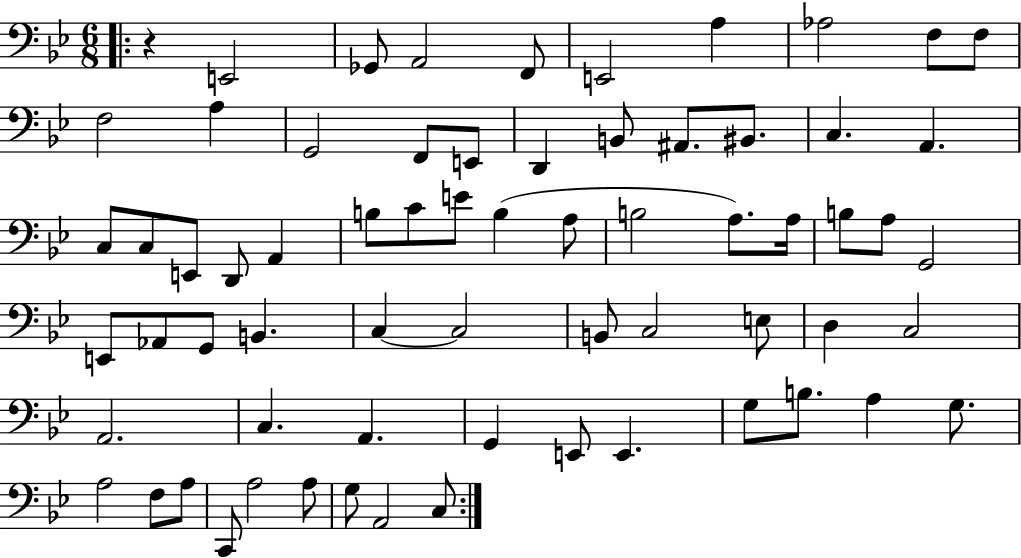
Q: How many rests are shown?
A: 1